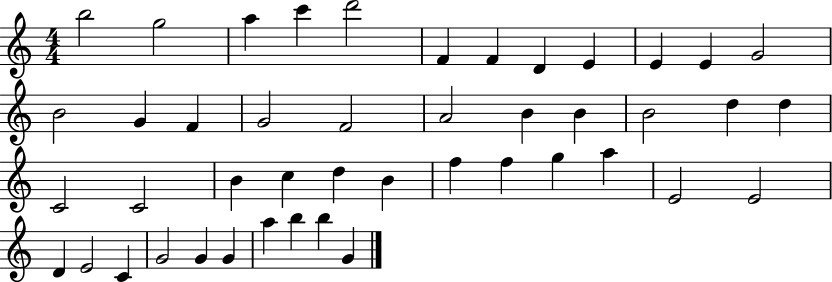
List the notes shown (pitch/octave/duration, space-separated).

B5/h G5/h A5/q C6/q D6/h F4/q F4/q D4/q E4/q E4/q E4/q G4/h B4/h G4/q F4/q G4/h F4/h A4/h B4/q B4/q B4/h D5/q D5/q C4/h C4/h B4/q C5/q D5/q B4/q F5/q F5/q G5/q A5/q E4/h E4/h D4/q E4/h C4/q G4/h G4/q G4/q A5/q B5/q B5/q G4/q